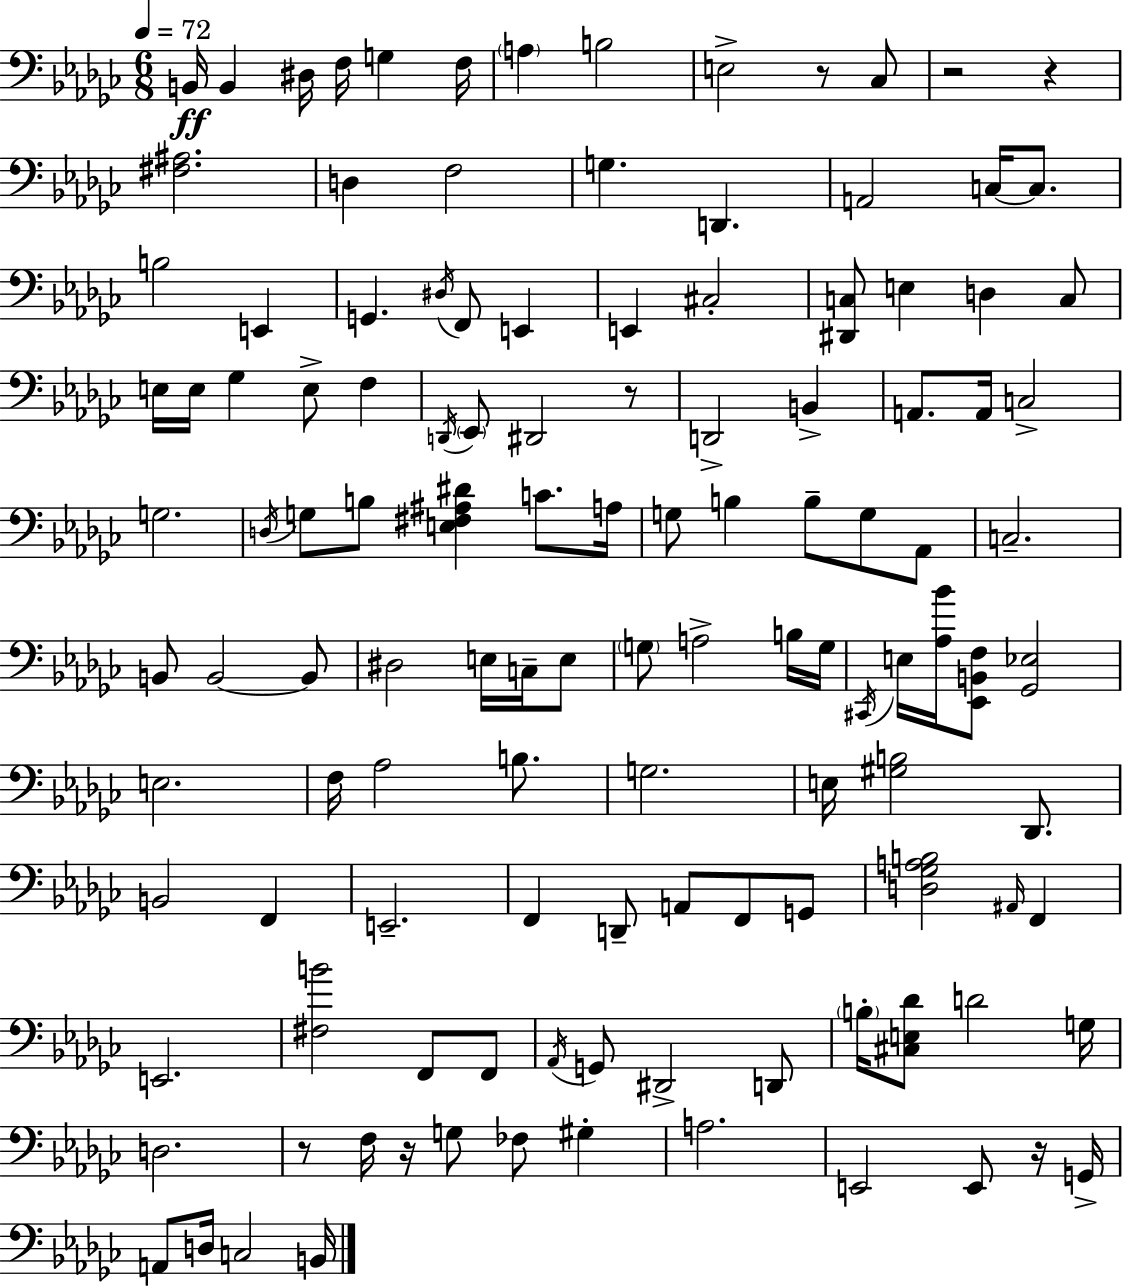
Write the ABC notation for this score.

X:1
T:
M:6/8
L:1/8
Q:1/4=72
K:Ebm clef=bass
!ff!=B,,/2 =B,,2 ^D,/2 F,/2 =G,2 F,/2 | =A,2 =B,4 | !accent!=E,4 z C, | z4 z2 |
[^F,^A,]6 | =D,2 F,4 | =G,3 =D,,3 | =A,,4 =C,/2- =C,3/2 |
=B,4 =E,,2 | =G,,3 {/^D,/2} F,, =E,,2 | =E,,2 .^C,4 | [^D,,=C,] =E,2 =D,2 =C, |
=E,/2 =E,/2 G,2 !accent!=E, F,2 | {/=D,,/2} E,, ^D,,4 z | !accent!=D,,4 !accent!=B,,2 | =A,,3/2 =A,,/2 !accent!=C,4 |
=G,6 | {/=D,/2} =G, =B, [=E,^F,^A,^D]2 =C3/2 =A,/2 | =G, =B,2 !tenuto!=B, =G, A,, | !tenuto!=C,6 |
=B,, =B,,4- =B,, | ^D,4 =E,/2 !tenuto!=C,/2 =E, | =G, !accent!=A,4 =B,/2 =G,/2 | {/^C,,/2} =E,/2 [A,B]/2 [_E,,=B,,F,] [G,,_E,]4 |
=E,6 | F,/2 A,4 =B,3/2 | =G,6 | =E,/2 [^G,=B,]4 D,,3/2 |
=B,,4 F,,2 | !tenuto!=E,,6 | F,,2 !tenuto!=D,, =A,, F,, =G,, | [=D,G,=A,=B,]4 {^A,,/2} F,,2 |
=E,,6 | [^F,=B]4 =F,, =F,, | {/A,,/2} =G,, !accent!^D,,4 =D,, | .=B,/2 [^C,=E,D] =D4 =G,/2 |
=D,6 | z F,/2 z/2 =G, _F, .^G,2 | =A,6 | =E,,4 =E,, z/2 !accent!=G,,/2 |
=A,, =D,/2 =C,4 =B,,/2 |]